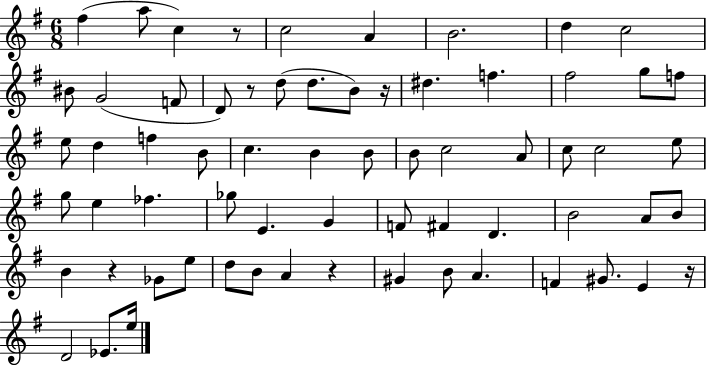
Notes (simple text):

F#5/q A5/e C5/q R/e C5/h A4/q B4/h. D5/q C5/h B#4/e G4/h F4/e D4/e R/e D5/e D5/e. B4/e R/s D#5/q. F5/q. F#5/h G5/e F5/e E5/e D5/q F5/q B4/e C5/q. B4/q B4/e B4/e C5/h A4/e C5/e C5/h E5/e G5/e E5/q Fb5/q. Gb5/e E4/q. G4/q F4/e F#4/q D4/q. B4/h A4/e B4/e B4/q R/q Gb4/e E5/e D5/e B4/e A4/q R/q G#4/q B4/e A4/q. F4/q G#4/e. E4/q R/s D4/h Eb4/e. E5/s